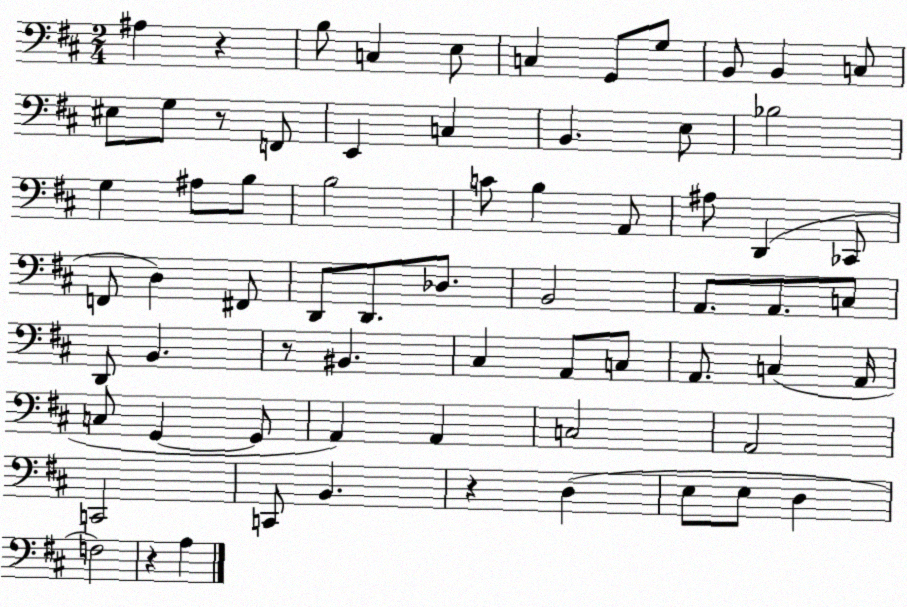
X:1
T:
M:2/4
L:1/8
K:D clef=bass
^A,2 z2 | B, =C,2 E, | =C,2 G,, G, | B,, B,,2 =C, |
^E, G, z =F,, | E,,2 =C,2 | B,,3 E, | _B,4 |
G,2 ^A, B, | B,4 | =C B,2 A,, | ^A, (D,,2 _C,, |
=F,, D,2) ^F,, | D,, D,,3/2 _D,3/2 | B,,4 | A,,3/2 A,,3/2 =C, |
D,, B,,3 | z ^B,,3 | C,2 A,, =C, | A,,3/2 (=C,2 A,,/2 |
=C, G,,2- G,, | A,,2) A,,2 | =C,4 | A,,4 |
=C,,4 | =C,, B,,3 | z2 (D,2 | E, E, D,2 |
=F,4) | z2 A,2 |]